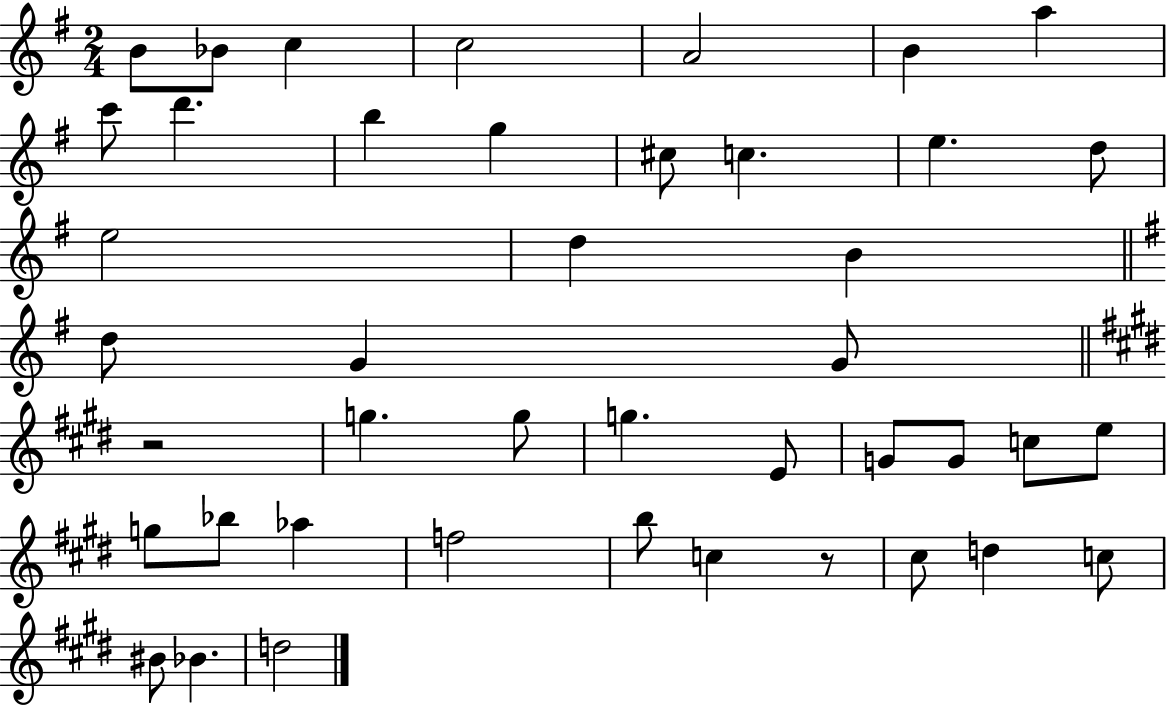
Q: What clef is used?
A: treble